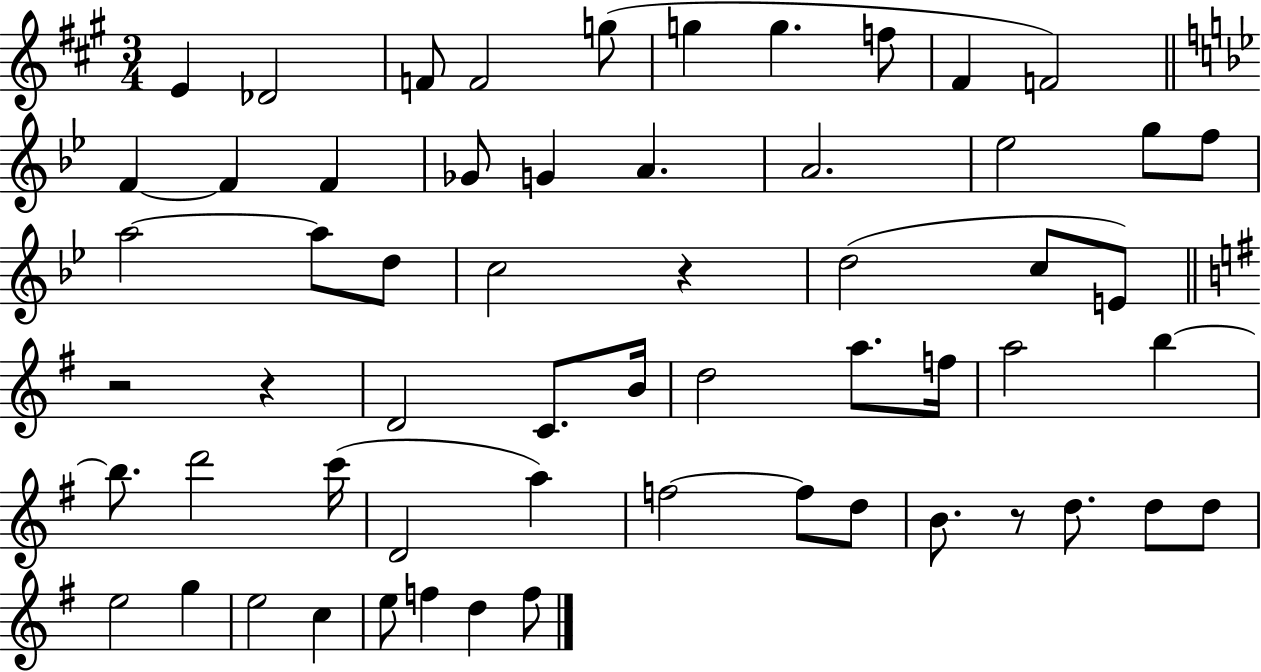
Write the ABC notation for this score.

X:1
T:
M:3/4
L:1/8
K:A
E2 _D4 | =F =F4 (=g | =g2 =g3 =f | F2 =F4) ||
K:Gm
F2- F2 F2 | _G =G2 A3 | A6 | e4 g f |
a4- a d | c4 z2 | (d4 c =E) ||
K:G
z4 z2 | D4 C3/2 B/2 | d4 a3/2 =f/2 | a4 b2- |
b3/2 d'4 (c'/2 | D4 a2) | =f4- =f d | B3/2 z d3/2 d d |
e4 g2 | e4 c2 | e =f2 d2 =f |]